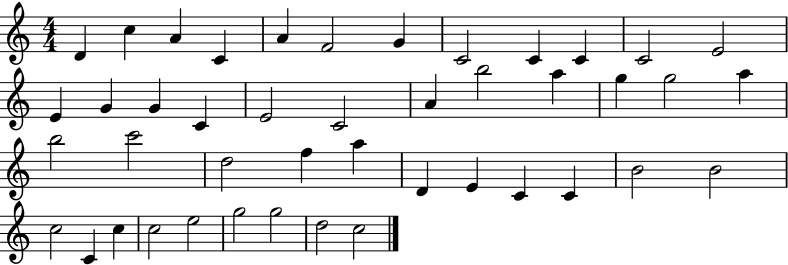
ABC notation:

X:1
T:
M:4/4
L:1/8
K:C
D2 c2 A2 C2 | A2 F4 G2 | C4 C2 C2 | C4 E4 |
E2 G2 G2 C2 | E4 C4 | A2 b4 a2 | g2 g4 a2 |
b4 c'4 | d4 f2 a2 | D2 E2 C2 C2 | B4 B4 |
c4 C2 c2 | c4 e4 | g4 g4 | d4 c4 |]